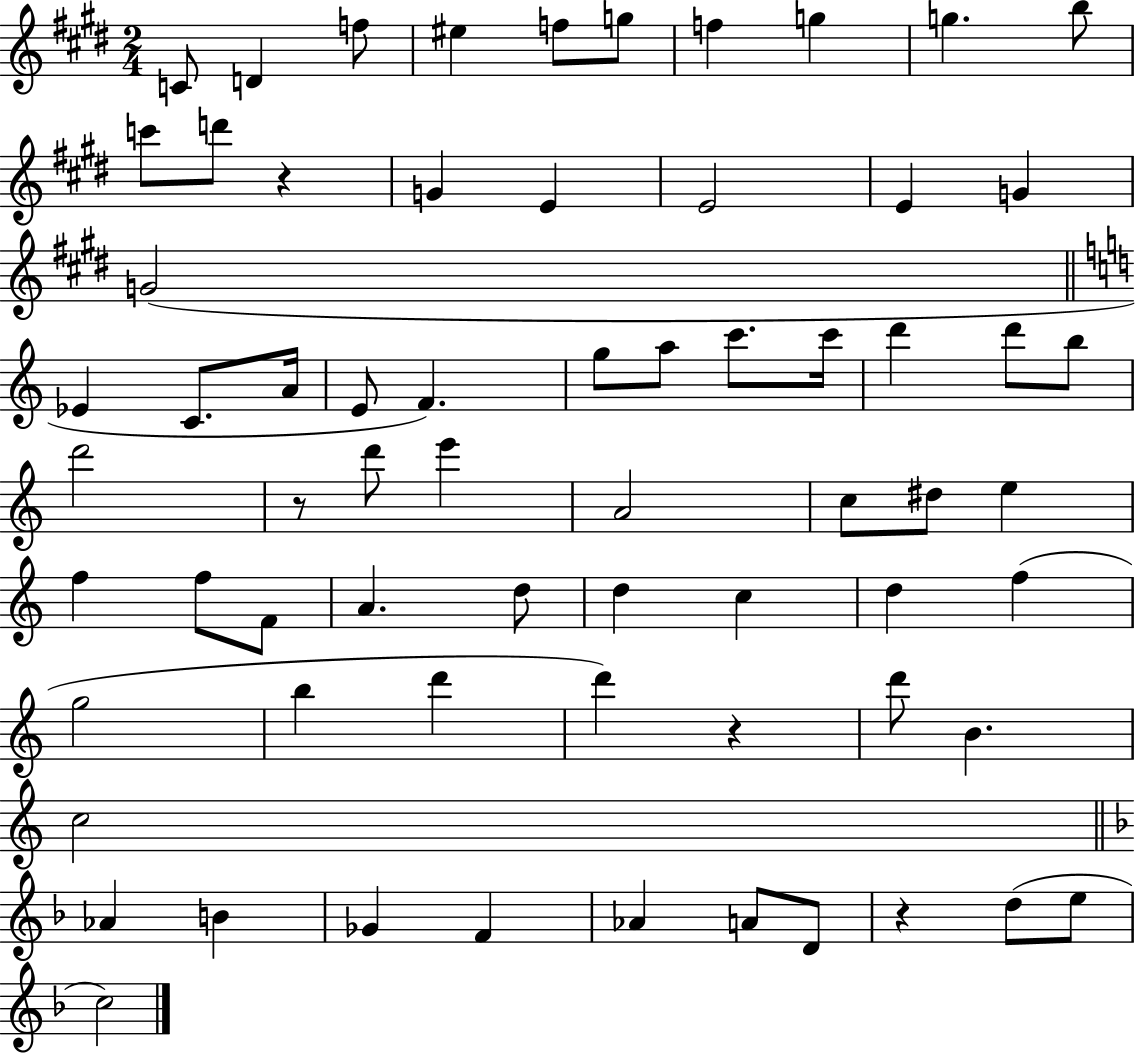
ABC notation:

X:1
T:
M:2/4
L:1/8
K:E
=C =D2 =f | ^e2 =f =g | =f2 =g2 | =g3 b |
=c' =d' z2 | =G2 E2 | E4 | E2 =G2 |
(=G4 ||
K:C
_E2 C3/2 A/2 | E F3) | g a c'3/2 c'/2 | d'2 d' b |
d'4 | z d' e'2 | A4 | c ^d e2 |
f2 f F | A3 d | d2 c2 | d2 (f2 |
g4 | b2 d'2 | d'2) z2 | d' B3 |
c4 ||
K:Dm
_A2 =B2 | _G2 F2 | _A2 =A D | z2 (d e |
c4) |]